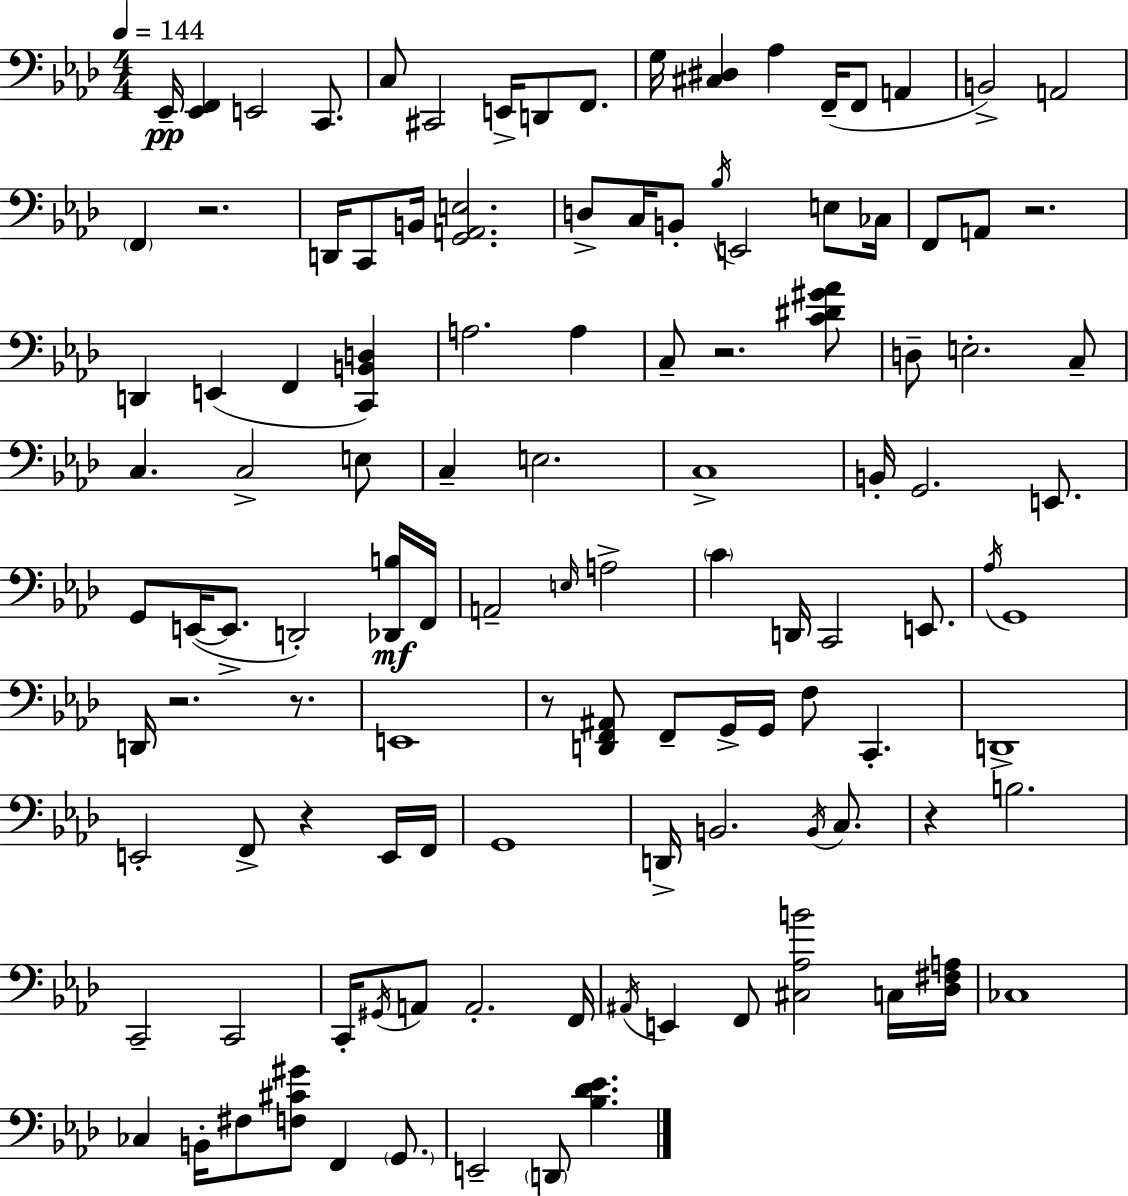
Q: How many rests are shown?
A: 8